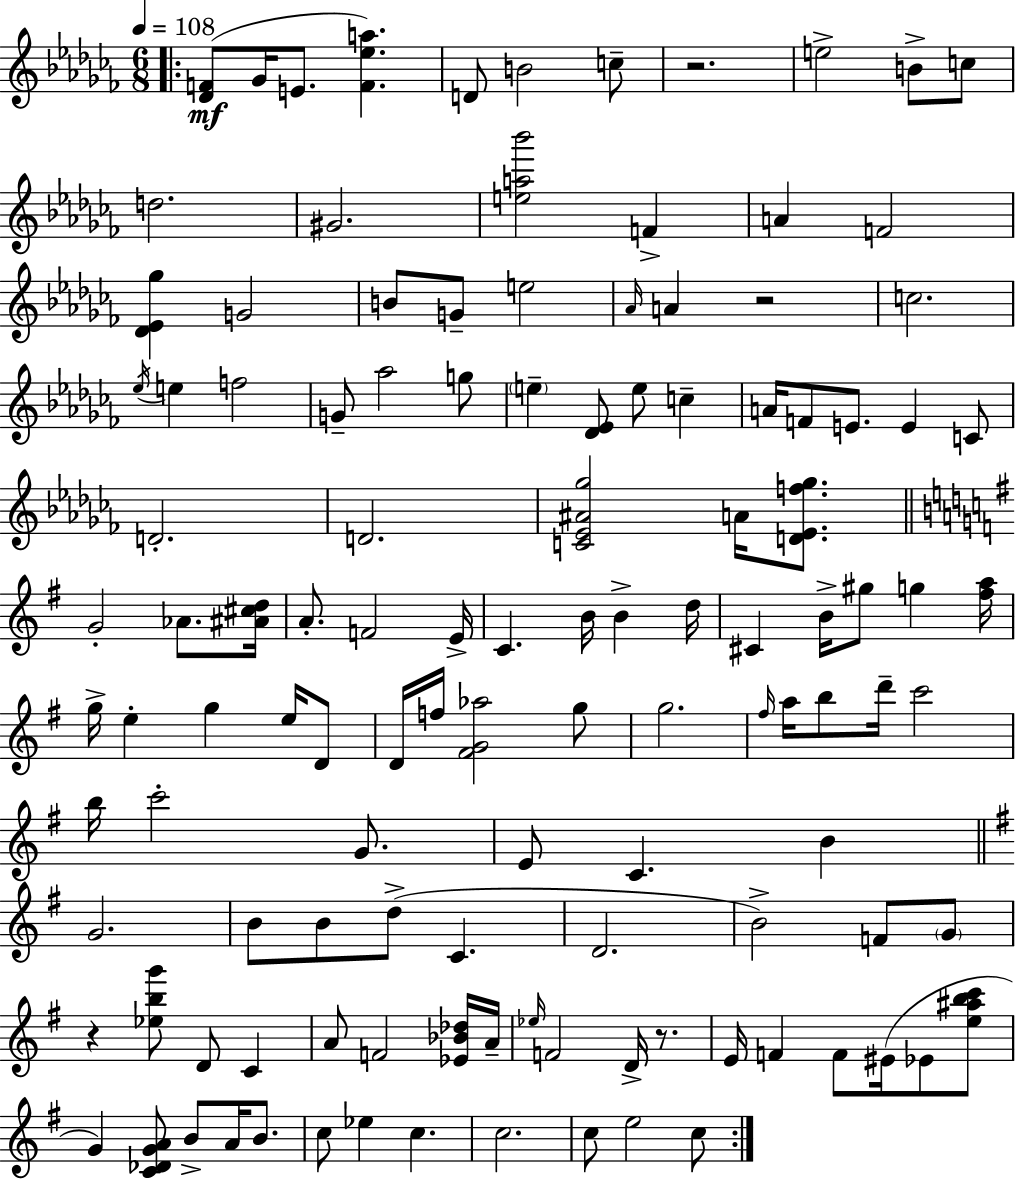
X:1
T:
M:6/8
L:1/8
Q:1/4=108
K:Abm
|: (!mf![D=F] G/2 =E3/2 [=F_e=a]3) | =D =B4 !tenuto!=c | z6 | !accent!=e4 !accent!=B =c |
=d6 | ^G6 | [=e=ab']4 !accent!=F2 | =A2 =F4 |
[DEg]2 =G4 | =B !tenuto!=G =e4 | {A/2} =A2 z4 | =c6 |
{/e/2} =e2 =f4 | !tenuto!=G a4 =g | !tenuto!=e2 [D_E] =e !tenuto!=c2 | =A/2 =F =E3/2 =E2 =C |
.=D6 | =D6 | [=CE^Ag]4 =A/2 [=DE=fg]3/2 ||
K:G
.G4 _A3/2 [^A^cd]/2 | .A3/2 =F4 !accent!E/2 | C3 B/2 !accent!B2 d/2 | ^C2 !accent!B/2 ^g =g2 [fa]/2 |
!accent!g/2 .e2 g2 e/2 D | D/2 =f/2 [^FG_a]4 g | g6 | {f/2} a/2 b !tenuto!d'/2 c'4 |
b/2 .c'4 G3/2 | E C3 B2 ||
K:G
G6 | B B (!accent!d C3 | D6 | !accent!B4) =F G |
z2 [_ebg'] D C2 | A =F4 [_E_B_d]/2 !tenuto!A/2 | {_e/2} =F4 !accent!D/2 z3/2 | E/2 =F2 =F (^E/2 _E [=e^abc'] |
G2) [C_DGA] !accent!B A/2 B3/2 | c _e2 c3 | c6 | c e4 c :|